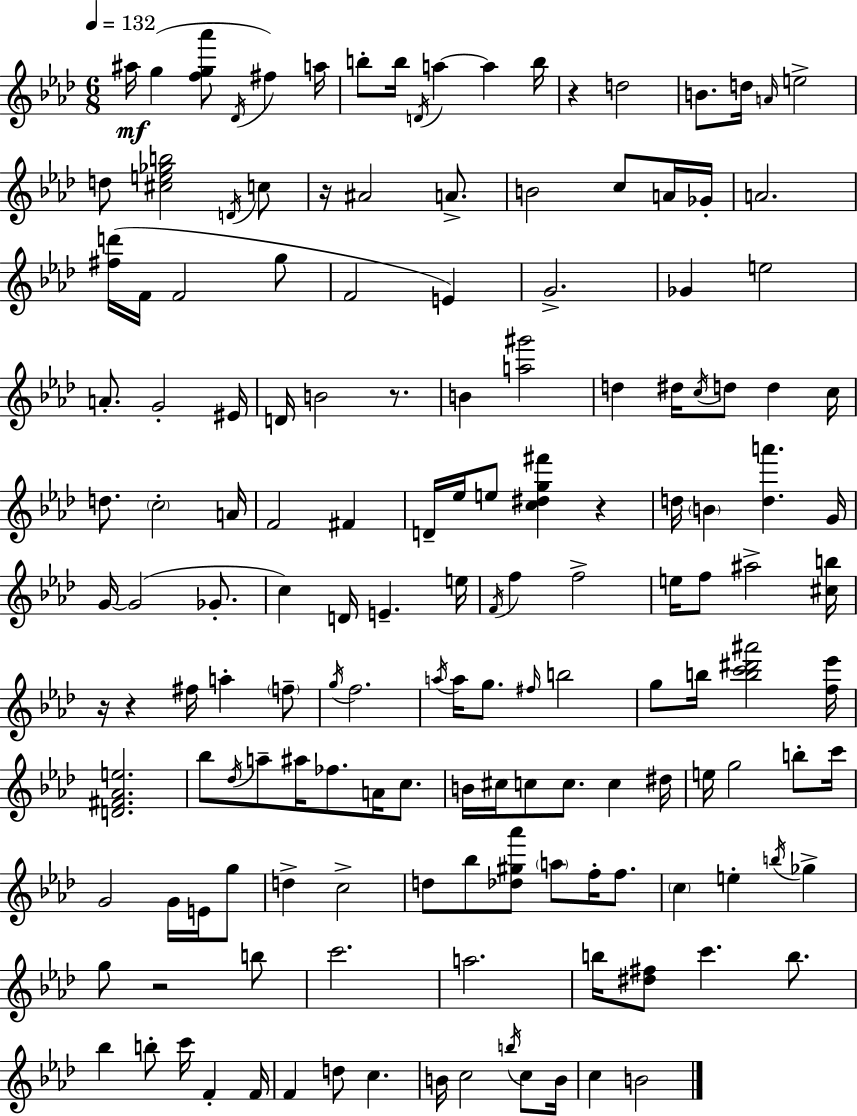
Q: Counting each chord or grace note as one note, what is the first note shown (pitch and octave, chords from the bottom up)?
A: A#5